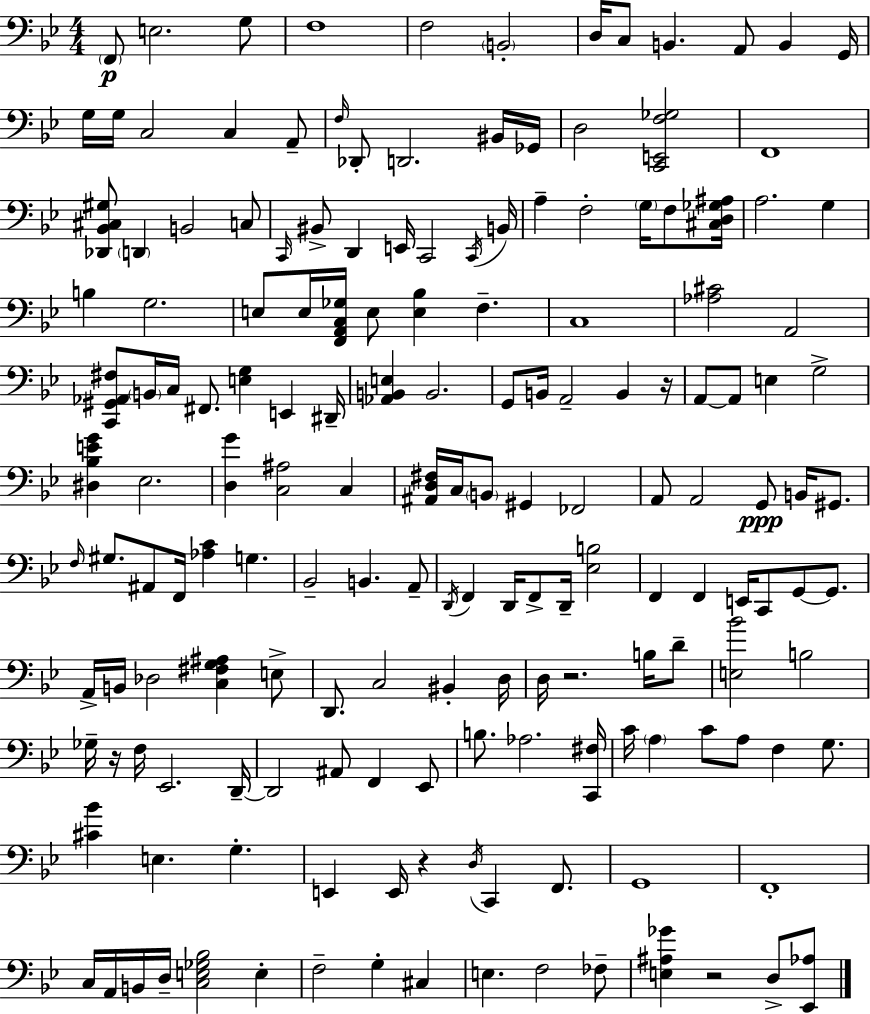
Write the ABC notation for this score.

X:1
T:
M:4/4
L:1/8
K:Gm clef=bass
!p!F,, =E,6 G, | F,8 | F,4 .=B,,4 | D,/2 C, =B,,3 A,, =B,,2 G,,/2 |
G,/2 G,/2 C,4 C,2 !tenuto!A,, | {F,/2} ._D,, =D,,6 ^B,,/2 _G,,/2 | D,4 [C,,=E,,F,_G,]4 | F,,8 |
[_D,,B,,^C,^G,] =D,,2 =B,,4 =C, | {C,,/2} !accent!^B,, D,,2 =E,,/2 C,,4 {/C,,/2} =B,,/2 | !tenuto!A,2 .F,4 G,/2 F, [^C,D,_G,^A,]/2 | A,6 G,2 |
=B,2 G,6 | =E, =E,/2 [F,,A,,C,_G,]/2 =E, [=E,B,]2 !tenuto!F,3 | C,8 | [_A,^C]4 =A,,4 |
[C,,^G,,_A,,^F,] =B,,/2 C,/2 ^F,,3/2 [=E,=G,]2 =E,,2 !tenuto!^D,,/2 | [_A,,=B,,=E,]2 =B,,6 | G,, =B,,/2 !tenuto!A,,4 =B,,2 z/2 | A,,- A,, =E,2 !accent!G,4 |
[^D,B,=EG]2 _E,6 | [D,G]2 [C,^A,]4 C,2 | [^A,,D,^F,]/2 C,/2 =B,, ^G,,2 _F,,4 | A,, A,,4 !ppp!G,, =B,,/2 ^G,,3/2 |
{F,/2} ^G,3/2 ^A,, F,,/2 [_A,C]2 =G,3 | !tenuto!B,,4 =B,,3 !tenuto!A,, | {/D,,/2} F,,2 D,,/2 !accent!F,, !tenuto!D,,/2 [E,=B,]4 | F,,2 F,,2 =E,,/2 C,, G,,- G,,3/2 |
!accent!A,,/2 =B,,/2 _D,4 [C,^F,G,^A,]2 !accent!=E, | D,,3/2 C,4 .^B,,2 D,/2 | D,/2 z6 =B,/2 !tenuto!D | [=E,B]4 =B,4 |
!tenuto!_G,/2 z/2 F,/2 E,,6 !tenuto!D,,/2- | D,,4 ^A,, F,,2 E,, | =B,3/2 _A,6 [C,,^F,]/2 | C/2 A,2 C A, F,2 G,3/2 |
[^CB]2 =E,3 .G,3 | =E,,2 =E,,/2 z2 {/D,/2} C,,2 F,,3/2 | G,,8 | .F,,8 |
C,/2 A,,/2 =B,,/2 !tenuto!D,/2 [C,=E,_G,_B,]4 .=E,2 | !tenuto!F,4 .G,2 ^C,2 | =E,3 F,4 !tenuto!_F, | [=E,^A,_G]2 z4 !accent!D, [_E,,_A,] |]